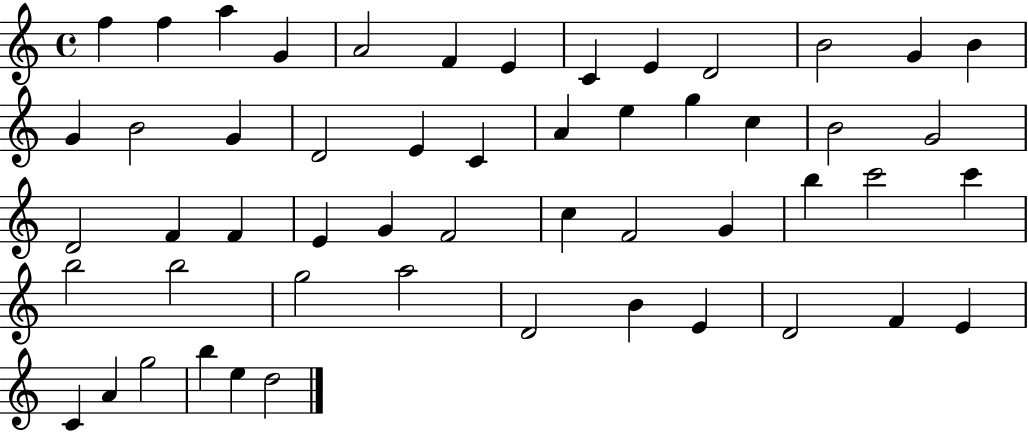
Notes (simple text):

F5/q F5/q A5/q G4/q A4/h F4/q E4/q C4/q E4/q D4/h B4/h G4/q B4/q G4/q B4/h G4/q D4/h E4/q C4/q A4/q E5/q G5/q C5/q B4/h G4/h D4/h F4/q F4/q E4/q G4/q F4/h C5/q F4/h G4/q B5/q C6/h C6/q B5/h B5/h G5/h A5/h D4/h B4/q E4/q D4/h F4/q E4/q C4/q A4/q G5/h B5/q E5/q D5/h